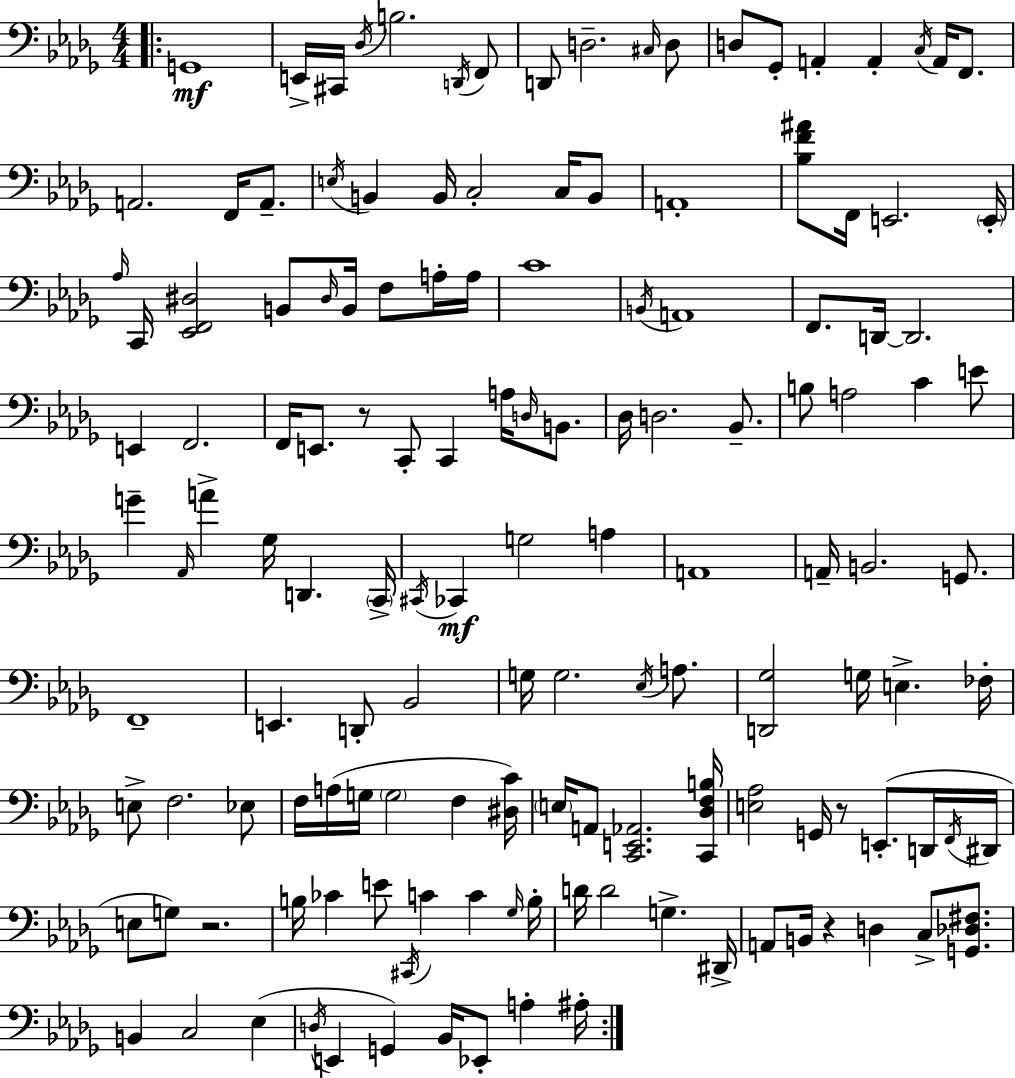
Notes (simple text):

G2/w E2/s C#2/s {Db3/s} B3/h. {D2/s} F2/e D2/e D3/h. {C#3/s} D3/e D3/e Gb2/e A2/q A2/q {C3/s} A2/s F2/e. A2/h. F2/s A2/e. {E3/s} B2/q B2/s C3/h C3/s B2/e A2/w [Bb3,F4,A#4]/e F2/s E2/h. E2/s {Ab3/s} C2/s [Eb2,F2,D#3]/h B2/e {D#3/s} B2/s F3/e A3/s A3/s C4/w {B2/s} A2/w F2/e. D2/s D2/h. E2/q F2/h. F2/s E2/e. R/e C2/e C2/q A3/s {D3/s} B2/e. Db3/s D3/h. Bb2/e. B3/e A3/h C4/q E4/e G4/q {Ab2/s} A4/q Gb3/s D2/q. C2/s {C#2/s} Cb2/q G3/h A3/q A2/w A2/s B2/h. G2/e. F2/w E2/q. D2/e Bb2/h G3/s G3/h. {Eb3/s} A3/e. [D2,Gb3]/h G3/s E3/q. Fb3/s E3/e F3/h. Eb3/e F3/s A3/s G3/s G3/h F3/q [D#3,C4]/s E3/s A2/e [C2,E2,Ab2]/h. [C2,Db3,F3,B3]/s [E3,Ab3]/h G2/s R/e E2/e. D2/s {F2/s} D#2/s E3/e G3/e R/h. B3/s Cb4/q E4/e {C#2/s} C4/q C4/q {Gb3/s} B3/s D4/s D4/h G3/q. D#2/s A2/e B2/s R/q D3/q C3/e [G2,Db3,F#3]/e. B2/q C3/h Eb3/q {D3/s} E2/q G2/q Bb2/s Eb2/e A3/q A#3/s